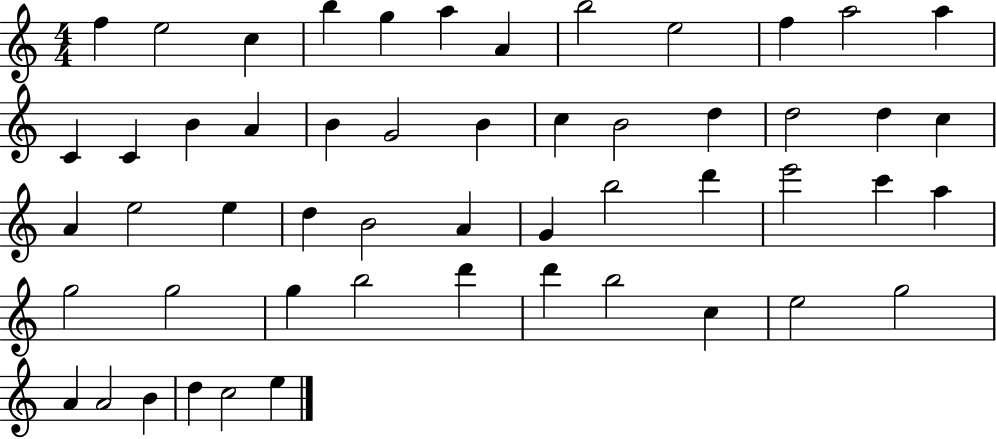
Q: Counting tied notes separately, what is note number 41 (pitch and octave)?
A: B5